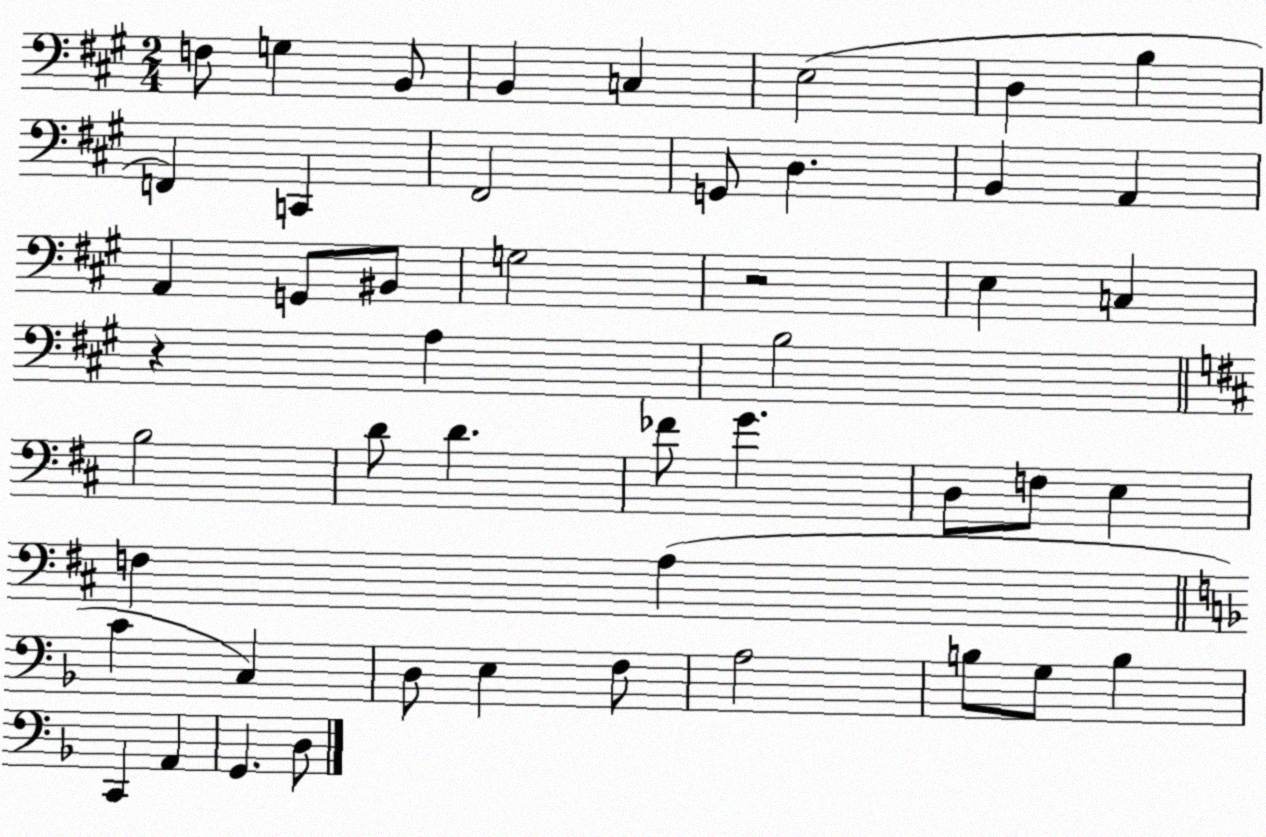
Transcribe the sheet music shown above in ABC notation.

X:1
T:
M:2/4
L:1/8
K:A clef=bass
=F, =G,2 B,, | B,,2 =C,2 | (E,4 | D,2 B,2 |
=F,,2) =C,,2 | F,,4 | =G,, D,3 | B,,2 A,,2 |
A,,2 =G,, ^B,, | =G,4 | z4 | E,2 =C,2 |
z2 A,2 | B,4 ||
K:Bm clef=bass
B,4 | D D3 | _F G3 | D, =F, E,2 |
=F,2 (A,2 ||
K:Dm clef=bass
C2 C,2) | D, E,2 F, | A,4 | =B, G, =B,2 |
C,,2 A,,2 | G,,3 D, |]